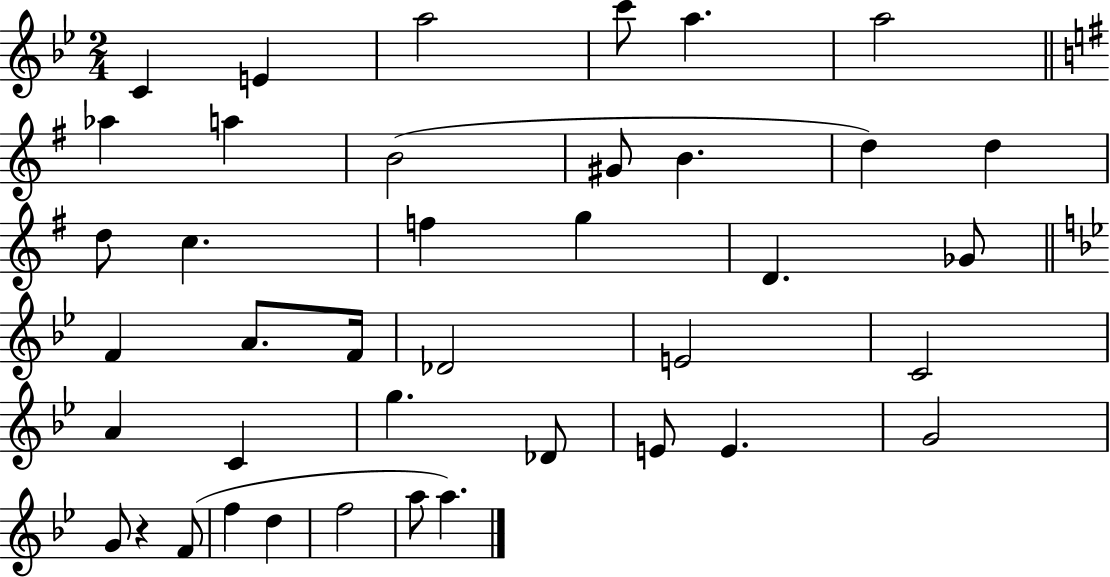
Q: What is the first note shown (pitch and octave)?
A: C4